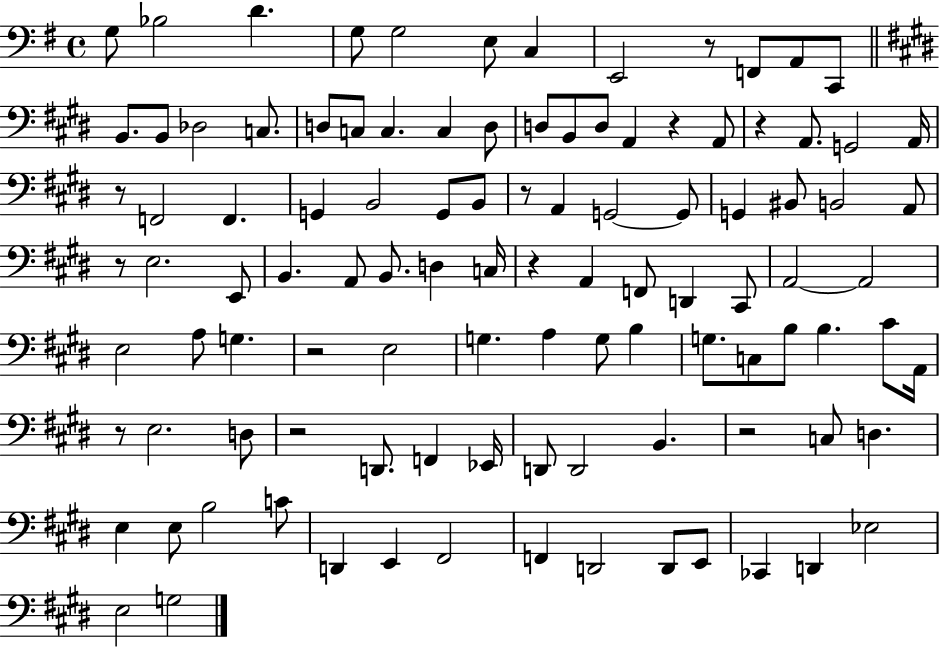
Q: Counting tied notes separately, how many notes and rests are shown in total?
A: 105